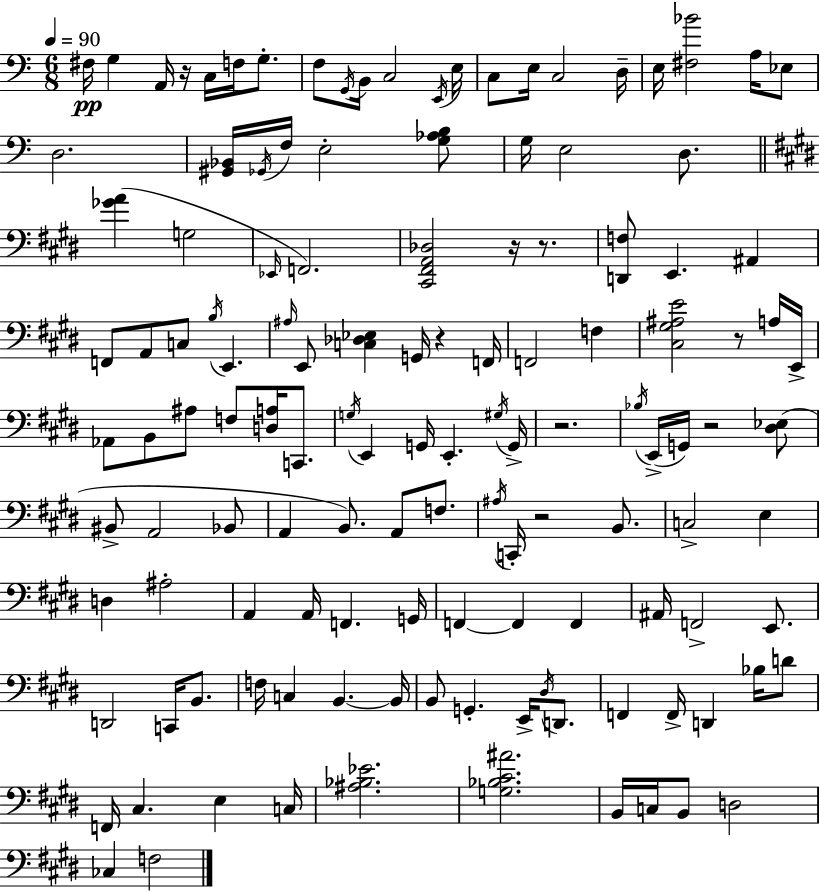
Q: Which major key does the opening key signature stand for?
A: C major